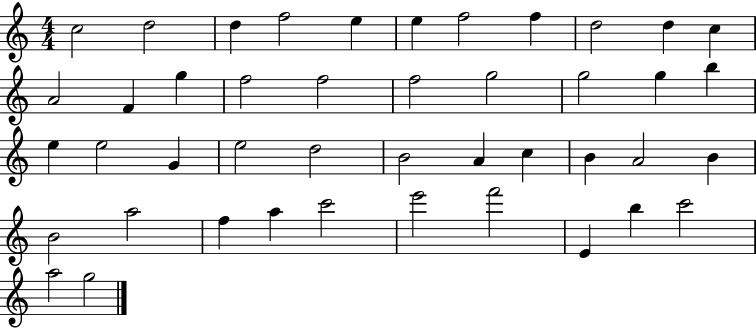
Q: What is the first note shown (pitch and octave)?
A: C5